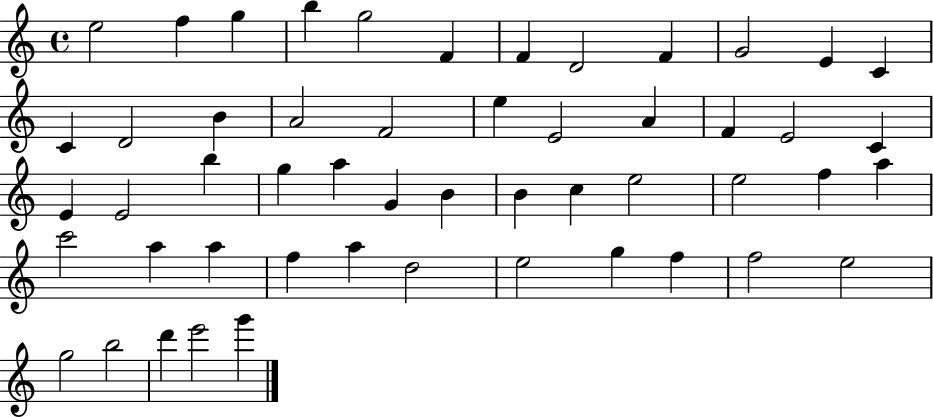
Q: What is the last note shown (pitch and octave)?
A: G6